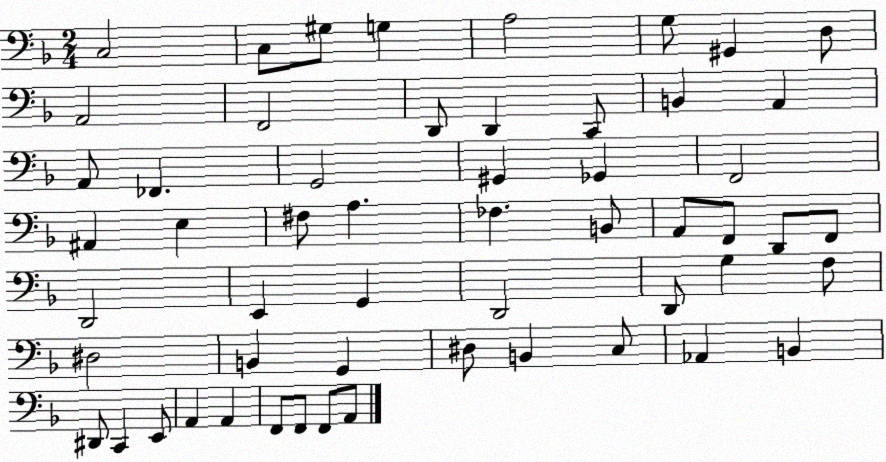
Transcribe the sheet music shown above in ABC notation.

X:1
T:
M:2/4
L:1/8
K:F clef=bass
C,4 | C, ^G, =G,2 | A,4 | G, ^G,,2 D, |
A,,4 | F,,4 | D,, D,,2 C,, | =B,,2 A,,2 |
A,, _F,,3 | G,,4 | ^G,,2 _G,,2 | F,,4 |
^A,,2 E,2 | ^F, A,3 | _F,3 =B,, | A,, F,, D,, F,, |
D,,4 | E,,2 G,,2 | D,,4 | D,, G,2 F, |
^D,4 | =B,,2 G,,2 | ^D, =B,,2 C, | _A,,2 =B,,2 |
^D,, C,,2 E,, | A,,2 A,,2 | F,, F,, F,, A,, |]